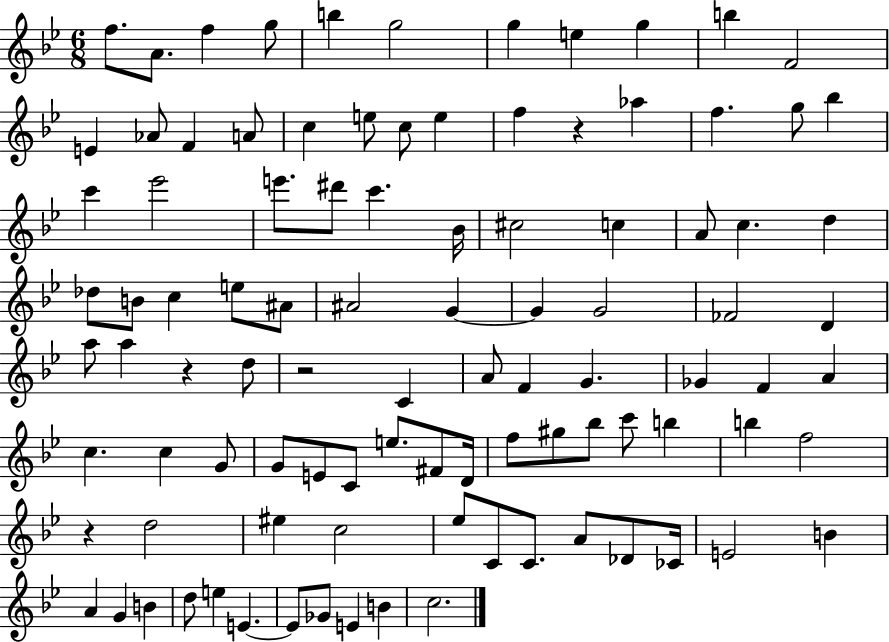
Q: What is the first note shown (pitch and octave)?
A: F5